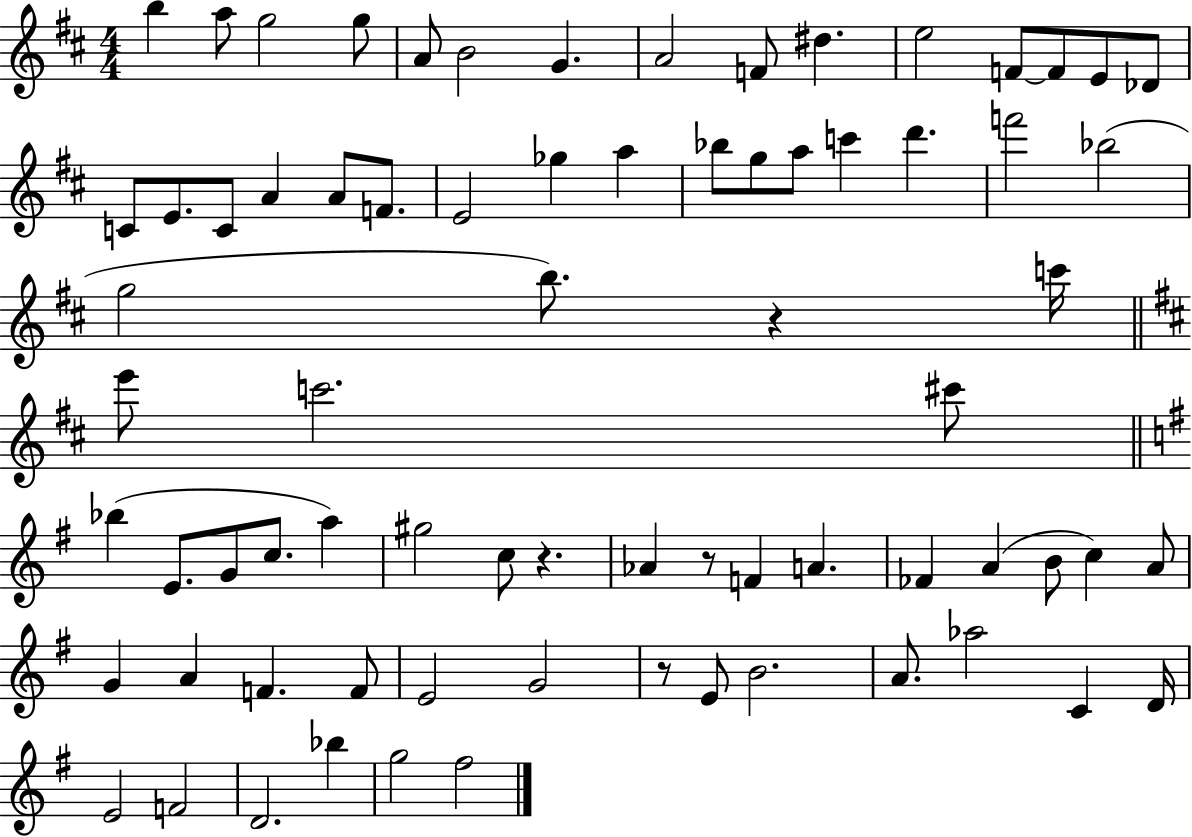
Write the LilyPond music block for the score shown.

{
  \clef treble
  \numericTimeSignature
  \time 4/4
  \key d \major
  b''4 a''8 g''2 g''8 | a'8 b'2 g'4. | a'2 f'8 dis''4. | e''2 f'8~ f'8 e'8 des'8 | \break c'8 e'8. c'8 a'4 a'8 f'8. | e'2 ges''4 a''4 | bes''8 g''8 a''8 c'''4 d'''4. | f'''2 bes''2( | \break g''2 b''8.) r4 c'''16 | \bar "||" \break \key d \major e'''8 c'''2. cis'''8 | \bar "||" \break \key e \minor bes''4( e'8. g'8 c''8. a''4) | gis''2 c''8 r4. | aes'4 r8 f'4 a'4. | fes'4 a'4( b'8 c''4) a'8 | \break g'4 a'4 f'4. f'8 | e'2 g'2 | r8 e'8 b'2. | a'8. aes''2 c'4 d'16 | \break e'2 f'2 | d'2. bes''4 | g''2 fis''2 | \bar "|."
}